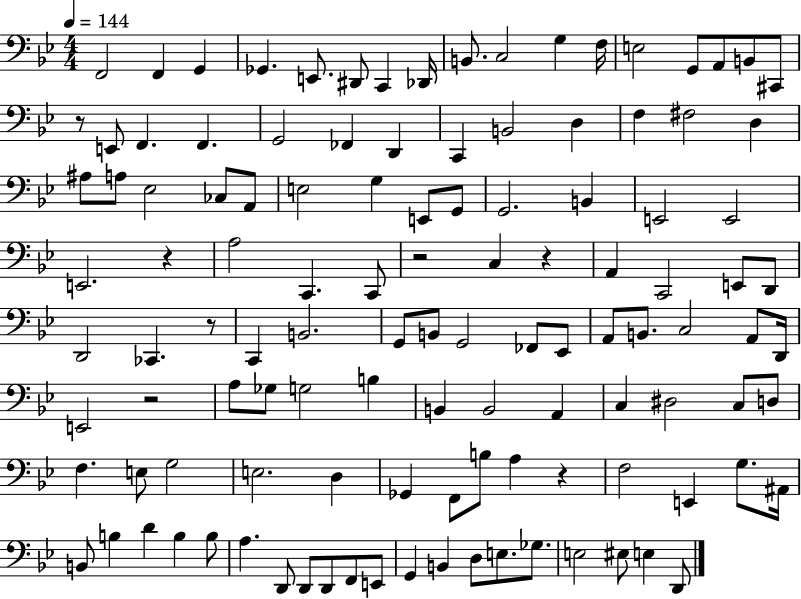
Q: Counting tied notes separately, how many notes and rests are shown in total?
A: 117